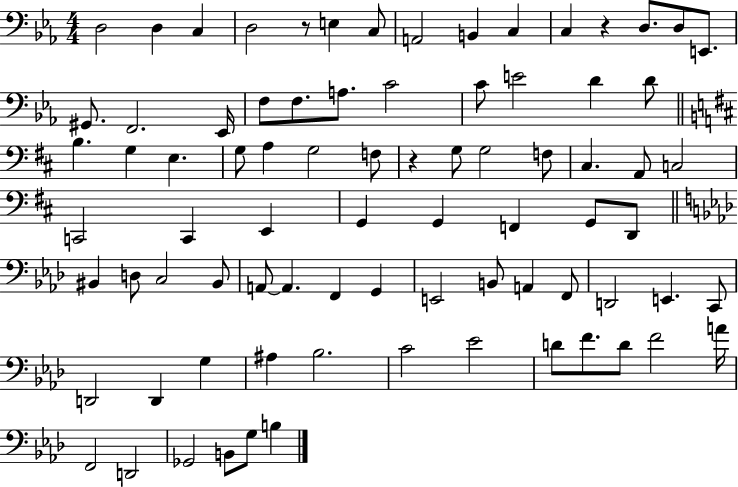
{
  \clef bass
  \numericTimeSignature
  \time 4/4
  \key ees \major
  d2 d4 c4 | d2 r8 e4 c8 | a,2 b,4 c4 | c4 r4 d8. d8 e,8. | \break gis,8. f,2. ees,16 | f8 f8. a8. c'2 | c'8 e'2 d'4 d'8 | \bar "||" \break \key d \major b4. g4 e4. | g8 a4 g2 f8 | r4 g8 g2 f8 | cis4. a,8 c2 | \break c,2 c,4 e,4 | g,4 g,4 f,4 g,8 d,8 | \bar "||" \break \key aes \major bis,4 d8 c2 bis,8 | a,8~ a,4. f,4 g,4 | e,2 b,8 a,4 f,8 | d,2 e,4. c,8 | \break d,2 d,4 g4 | ais4 bes2. | c'2 ees'2 | d'8 f'8. d'8 f'2 a'16 | \break f,2 d,2 | ges,2 b,8 g8 b4 | \bar "|."
}